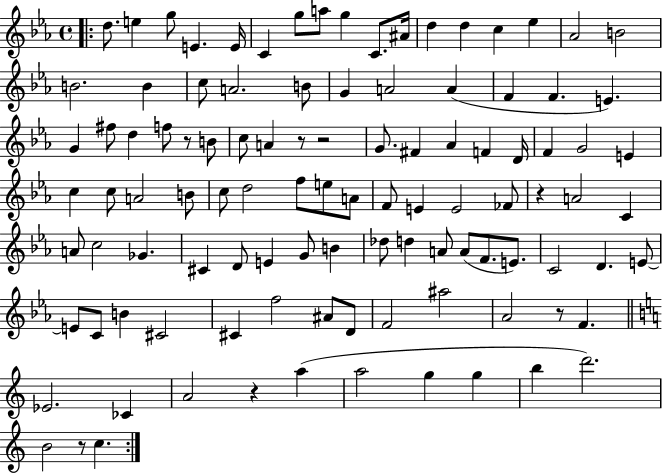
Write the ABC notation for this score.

X:1
T:
M:C
L:1/8
K:Eb
|: d3/2 =e2 g =E3 =E/2 | C2 g =a g2 C3/2 ^A/2 | d2 d2 c2 e2 | A4 =B4 |
=B6 =B2 | c =A6 =B | G2 =A4 (=A2 | F2 F3 =E3) |
G2 ^f d2 =f z =B | c =A2 z z4 | G3/2 ^F2 A2 =F2 D/2 | F2 G4 =E2 |
c2 c =A4 =B | c d4 f =e =A | F =E2 =E4 _F | z2 =A4 C2 |
=A c4 _G3 | ^C2 D =E2 G =B2 | _d =d2 =A (=A F3/2 =E3/2) | C4 D3 =E- |
=E C =B2 ^C4 | ^C2 f4 ^A D | F4 ^a4 | A4 z F3 ||
K:C
_E6 _C2 | A4 z2 (a2 | a4 g2 g2 | b2 d'6) |
B4 z c3 :|